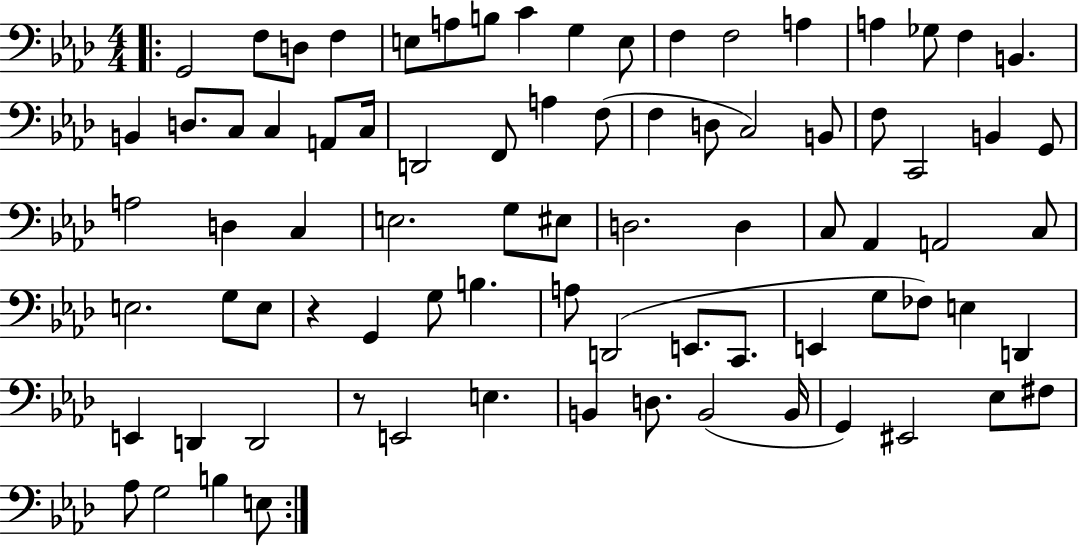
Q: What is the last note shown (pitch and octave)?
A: E3